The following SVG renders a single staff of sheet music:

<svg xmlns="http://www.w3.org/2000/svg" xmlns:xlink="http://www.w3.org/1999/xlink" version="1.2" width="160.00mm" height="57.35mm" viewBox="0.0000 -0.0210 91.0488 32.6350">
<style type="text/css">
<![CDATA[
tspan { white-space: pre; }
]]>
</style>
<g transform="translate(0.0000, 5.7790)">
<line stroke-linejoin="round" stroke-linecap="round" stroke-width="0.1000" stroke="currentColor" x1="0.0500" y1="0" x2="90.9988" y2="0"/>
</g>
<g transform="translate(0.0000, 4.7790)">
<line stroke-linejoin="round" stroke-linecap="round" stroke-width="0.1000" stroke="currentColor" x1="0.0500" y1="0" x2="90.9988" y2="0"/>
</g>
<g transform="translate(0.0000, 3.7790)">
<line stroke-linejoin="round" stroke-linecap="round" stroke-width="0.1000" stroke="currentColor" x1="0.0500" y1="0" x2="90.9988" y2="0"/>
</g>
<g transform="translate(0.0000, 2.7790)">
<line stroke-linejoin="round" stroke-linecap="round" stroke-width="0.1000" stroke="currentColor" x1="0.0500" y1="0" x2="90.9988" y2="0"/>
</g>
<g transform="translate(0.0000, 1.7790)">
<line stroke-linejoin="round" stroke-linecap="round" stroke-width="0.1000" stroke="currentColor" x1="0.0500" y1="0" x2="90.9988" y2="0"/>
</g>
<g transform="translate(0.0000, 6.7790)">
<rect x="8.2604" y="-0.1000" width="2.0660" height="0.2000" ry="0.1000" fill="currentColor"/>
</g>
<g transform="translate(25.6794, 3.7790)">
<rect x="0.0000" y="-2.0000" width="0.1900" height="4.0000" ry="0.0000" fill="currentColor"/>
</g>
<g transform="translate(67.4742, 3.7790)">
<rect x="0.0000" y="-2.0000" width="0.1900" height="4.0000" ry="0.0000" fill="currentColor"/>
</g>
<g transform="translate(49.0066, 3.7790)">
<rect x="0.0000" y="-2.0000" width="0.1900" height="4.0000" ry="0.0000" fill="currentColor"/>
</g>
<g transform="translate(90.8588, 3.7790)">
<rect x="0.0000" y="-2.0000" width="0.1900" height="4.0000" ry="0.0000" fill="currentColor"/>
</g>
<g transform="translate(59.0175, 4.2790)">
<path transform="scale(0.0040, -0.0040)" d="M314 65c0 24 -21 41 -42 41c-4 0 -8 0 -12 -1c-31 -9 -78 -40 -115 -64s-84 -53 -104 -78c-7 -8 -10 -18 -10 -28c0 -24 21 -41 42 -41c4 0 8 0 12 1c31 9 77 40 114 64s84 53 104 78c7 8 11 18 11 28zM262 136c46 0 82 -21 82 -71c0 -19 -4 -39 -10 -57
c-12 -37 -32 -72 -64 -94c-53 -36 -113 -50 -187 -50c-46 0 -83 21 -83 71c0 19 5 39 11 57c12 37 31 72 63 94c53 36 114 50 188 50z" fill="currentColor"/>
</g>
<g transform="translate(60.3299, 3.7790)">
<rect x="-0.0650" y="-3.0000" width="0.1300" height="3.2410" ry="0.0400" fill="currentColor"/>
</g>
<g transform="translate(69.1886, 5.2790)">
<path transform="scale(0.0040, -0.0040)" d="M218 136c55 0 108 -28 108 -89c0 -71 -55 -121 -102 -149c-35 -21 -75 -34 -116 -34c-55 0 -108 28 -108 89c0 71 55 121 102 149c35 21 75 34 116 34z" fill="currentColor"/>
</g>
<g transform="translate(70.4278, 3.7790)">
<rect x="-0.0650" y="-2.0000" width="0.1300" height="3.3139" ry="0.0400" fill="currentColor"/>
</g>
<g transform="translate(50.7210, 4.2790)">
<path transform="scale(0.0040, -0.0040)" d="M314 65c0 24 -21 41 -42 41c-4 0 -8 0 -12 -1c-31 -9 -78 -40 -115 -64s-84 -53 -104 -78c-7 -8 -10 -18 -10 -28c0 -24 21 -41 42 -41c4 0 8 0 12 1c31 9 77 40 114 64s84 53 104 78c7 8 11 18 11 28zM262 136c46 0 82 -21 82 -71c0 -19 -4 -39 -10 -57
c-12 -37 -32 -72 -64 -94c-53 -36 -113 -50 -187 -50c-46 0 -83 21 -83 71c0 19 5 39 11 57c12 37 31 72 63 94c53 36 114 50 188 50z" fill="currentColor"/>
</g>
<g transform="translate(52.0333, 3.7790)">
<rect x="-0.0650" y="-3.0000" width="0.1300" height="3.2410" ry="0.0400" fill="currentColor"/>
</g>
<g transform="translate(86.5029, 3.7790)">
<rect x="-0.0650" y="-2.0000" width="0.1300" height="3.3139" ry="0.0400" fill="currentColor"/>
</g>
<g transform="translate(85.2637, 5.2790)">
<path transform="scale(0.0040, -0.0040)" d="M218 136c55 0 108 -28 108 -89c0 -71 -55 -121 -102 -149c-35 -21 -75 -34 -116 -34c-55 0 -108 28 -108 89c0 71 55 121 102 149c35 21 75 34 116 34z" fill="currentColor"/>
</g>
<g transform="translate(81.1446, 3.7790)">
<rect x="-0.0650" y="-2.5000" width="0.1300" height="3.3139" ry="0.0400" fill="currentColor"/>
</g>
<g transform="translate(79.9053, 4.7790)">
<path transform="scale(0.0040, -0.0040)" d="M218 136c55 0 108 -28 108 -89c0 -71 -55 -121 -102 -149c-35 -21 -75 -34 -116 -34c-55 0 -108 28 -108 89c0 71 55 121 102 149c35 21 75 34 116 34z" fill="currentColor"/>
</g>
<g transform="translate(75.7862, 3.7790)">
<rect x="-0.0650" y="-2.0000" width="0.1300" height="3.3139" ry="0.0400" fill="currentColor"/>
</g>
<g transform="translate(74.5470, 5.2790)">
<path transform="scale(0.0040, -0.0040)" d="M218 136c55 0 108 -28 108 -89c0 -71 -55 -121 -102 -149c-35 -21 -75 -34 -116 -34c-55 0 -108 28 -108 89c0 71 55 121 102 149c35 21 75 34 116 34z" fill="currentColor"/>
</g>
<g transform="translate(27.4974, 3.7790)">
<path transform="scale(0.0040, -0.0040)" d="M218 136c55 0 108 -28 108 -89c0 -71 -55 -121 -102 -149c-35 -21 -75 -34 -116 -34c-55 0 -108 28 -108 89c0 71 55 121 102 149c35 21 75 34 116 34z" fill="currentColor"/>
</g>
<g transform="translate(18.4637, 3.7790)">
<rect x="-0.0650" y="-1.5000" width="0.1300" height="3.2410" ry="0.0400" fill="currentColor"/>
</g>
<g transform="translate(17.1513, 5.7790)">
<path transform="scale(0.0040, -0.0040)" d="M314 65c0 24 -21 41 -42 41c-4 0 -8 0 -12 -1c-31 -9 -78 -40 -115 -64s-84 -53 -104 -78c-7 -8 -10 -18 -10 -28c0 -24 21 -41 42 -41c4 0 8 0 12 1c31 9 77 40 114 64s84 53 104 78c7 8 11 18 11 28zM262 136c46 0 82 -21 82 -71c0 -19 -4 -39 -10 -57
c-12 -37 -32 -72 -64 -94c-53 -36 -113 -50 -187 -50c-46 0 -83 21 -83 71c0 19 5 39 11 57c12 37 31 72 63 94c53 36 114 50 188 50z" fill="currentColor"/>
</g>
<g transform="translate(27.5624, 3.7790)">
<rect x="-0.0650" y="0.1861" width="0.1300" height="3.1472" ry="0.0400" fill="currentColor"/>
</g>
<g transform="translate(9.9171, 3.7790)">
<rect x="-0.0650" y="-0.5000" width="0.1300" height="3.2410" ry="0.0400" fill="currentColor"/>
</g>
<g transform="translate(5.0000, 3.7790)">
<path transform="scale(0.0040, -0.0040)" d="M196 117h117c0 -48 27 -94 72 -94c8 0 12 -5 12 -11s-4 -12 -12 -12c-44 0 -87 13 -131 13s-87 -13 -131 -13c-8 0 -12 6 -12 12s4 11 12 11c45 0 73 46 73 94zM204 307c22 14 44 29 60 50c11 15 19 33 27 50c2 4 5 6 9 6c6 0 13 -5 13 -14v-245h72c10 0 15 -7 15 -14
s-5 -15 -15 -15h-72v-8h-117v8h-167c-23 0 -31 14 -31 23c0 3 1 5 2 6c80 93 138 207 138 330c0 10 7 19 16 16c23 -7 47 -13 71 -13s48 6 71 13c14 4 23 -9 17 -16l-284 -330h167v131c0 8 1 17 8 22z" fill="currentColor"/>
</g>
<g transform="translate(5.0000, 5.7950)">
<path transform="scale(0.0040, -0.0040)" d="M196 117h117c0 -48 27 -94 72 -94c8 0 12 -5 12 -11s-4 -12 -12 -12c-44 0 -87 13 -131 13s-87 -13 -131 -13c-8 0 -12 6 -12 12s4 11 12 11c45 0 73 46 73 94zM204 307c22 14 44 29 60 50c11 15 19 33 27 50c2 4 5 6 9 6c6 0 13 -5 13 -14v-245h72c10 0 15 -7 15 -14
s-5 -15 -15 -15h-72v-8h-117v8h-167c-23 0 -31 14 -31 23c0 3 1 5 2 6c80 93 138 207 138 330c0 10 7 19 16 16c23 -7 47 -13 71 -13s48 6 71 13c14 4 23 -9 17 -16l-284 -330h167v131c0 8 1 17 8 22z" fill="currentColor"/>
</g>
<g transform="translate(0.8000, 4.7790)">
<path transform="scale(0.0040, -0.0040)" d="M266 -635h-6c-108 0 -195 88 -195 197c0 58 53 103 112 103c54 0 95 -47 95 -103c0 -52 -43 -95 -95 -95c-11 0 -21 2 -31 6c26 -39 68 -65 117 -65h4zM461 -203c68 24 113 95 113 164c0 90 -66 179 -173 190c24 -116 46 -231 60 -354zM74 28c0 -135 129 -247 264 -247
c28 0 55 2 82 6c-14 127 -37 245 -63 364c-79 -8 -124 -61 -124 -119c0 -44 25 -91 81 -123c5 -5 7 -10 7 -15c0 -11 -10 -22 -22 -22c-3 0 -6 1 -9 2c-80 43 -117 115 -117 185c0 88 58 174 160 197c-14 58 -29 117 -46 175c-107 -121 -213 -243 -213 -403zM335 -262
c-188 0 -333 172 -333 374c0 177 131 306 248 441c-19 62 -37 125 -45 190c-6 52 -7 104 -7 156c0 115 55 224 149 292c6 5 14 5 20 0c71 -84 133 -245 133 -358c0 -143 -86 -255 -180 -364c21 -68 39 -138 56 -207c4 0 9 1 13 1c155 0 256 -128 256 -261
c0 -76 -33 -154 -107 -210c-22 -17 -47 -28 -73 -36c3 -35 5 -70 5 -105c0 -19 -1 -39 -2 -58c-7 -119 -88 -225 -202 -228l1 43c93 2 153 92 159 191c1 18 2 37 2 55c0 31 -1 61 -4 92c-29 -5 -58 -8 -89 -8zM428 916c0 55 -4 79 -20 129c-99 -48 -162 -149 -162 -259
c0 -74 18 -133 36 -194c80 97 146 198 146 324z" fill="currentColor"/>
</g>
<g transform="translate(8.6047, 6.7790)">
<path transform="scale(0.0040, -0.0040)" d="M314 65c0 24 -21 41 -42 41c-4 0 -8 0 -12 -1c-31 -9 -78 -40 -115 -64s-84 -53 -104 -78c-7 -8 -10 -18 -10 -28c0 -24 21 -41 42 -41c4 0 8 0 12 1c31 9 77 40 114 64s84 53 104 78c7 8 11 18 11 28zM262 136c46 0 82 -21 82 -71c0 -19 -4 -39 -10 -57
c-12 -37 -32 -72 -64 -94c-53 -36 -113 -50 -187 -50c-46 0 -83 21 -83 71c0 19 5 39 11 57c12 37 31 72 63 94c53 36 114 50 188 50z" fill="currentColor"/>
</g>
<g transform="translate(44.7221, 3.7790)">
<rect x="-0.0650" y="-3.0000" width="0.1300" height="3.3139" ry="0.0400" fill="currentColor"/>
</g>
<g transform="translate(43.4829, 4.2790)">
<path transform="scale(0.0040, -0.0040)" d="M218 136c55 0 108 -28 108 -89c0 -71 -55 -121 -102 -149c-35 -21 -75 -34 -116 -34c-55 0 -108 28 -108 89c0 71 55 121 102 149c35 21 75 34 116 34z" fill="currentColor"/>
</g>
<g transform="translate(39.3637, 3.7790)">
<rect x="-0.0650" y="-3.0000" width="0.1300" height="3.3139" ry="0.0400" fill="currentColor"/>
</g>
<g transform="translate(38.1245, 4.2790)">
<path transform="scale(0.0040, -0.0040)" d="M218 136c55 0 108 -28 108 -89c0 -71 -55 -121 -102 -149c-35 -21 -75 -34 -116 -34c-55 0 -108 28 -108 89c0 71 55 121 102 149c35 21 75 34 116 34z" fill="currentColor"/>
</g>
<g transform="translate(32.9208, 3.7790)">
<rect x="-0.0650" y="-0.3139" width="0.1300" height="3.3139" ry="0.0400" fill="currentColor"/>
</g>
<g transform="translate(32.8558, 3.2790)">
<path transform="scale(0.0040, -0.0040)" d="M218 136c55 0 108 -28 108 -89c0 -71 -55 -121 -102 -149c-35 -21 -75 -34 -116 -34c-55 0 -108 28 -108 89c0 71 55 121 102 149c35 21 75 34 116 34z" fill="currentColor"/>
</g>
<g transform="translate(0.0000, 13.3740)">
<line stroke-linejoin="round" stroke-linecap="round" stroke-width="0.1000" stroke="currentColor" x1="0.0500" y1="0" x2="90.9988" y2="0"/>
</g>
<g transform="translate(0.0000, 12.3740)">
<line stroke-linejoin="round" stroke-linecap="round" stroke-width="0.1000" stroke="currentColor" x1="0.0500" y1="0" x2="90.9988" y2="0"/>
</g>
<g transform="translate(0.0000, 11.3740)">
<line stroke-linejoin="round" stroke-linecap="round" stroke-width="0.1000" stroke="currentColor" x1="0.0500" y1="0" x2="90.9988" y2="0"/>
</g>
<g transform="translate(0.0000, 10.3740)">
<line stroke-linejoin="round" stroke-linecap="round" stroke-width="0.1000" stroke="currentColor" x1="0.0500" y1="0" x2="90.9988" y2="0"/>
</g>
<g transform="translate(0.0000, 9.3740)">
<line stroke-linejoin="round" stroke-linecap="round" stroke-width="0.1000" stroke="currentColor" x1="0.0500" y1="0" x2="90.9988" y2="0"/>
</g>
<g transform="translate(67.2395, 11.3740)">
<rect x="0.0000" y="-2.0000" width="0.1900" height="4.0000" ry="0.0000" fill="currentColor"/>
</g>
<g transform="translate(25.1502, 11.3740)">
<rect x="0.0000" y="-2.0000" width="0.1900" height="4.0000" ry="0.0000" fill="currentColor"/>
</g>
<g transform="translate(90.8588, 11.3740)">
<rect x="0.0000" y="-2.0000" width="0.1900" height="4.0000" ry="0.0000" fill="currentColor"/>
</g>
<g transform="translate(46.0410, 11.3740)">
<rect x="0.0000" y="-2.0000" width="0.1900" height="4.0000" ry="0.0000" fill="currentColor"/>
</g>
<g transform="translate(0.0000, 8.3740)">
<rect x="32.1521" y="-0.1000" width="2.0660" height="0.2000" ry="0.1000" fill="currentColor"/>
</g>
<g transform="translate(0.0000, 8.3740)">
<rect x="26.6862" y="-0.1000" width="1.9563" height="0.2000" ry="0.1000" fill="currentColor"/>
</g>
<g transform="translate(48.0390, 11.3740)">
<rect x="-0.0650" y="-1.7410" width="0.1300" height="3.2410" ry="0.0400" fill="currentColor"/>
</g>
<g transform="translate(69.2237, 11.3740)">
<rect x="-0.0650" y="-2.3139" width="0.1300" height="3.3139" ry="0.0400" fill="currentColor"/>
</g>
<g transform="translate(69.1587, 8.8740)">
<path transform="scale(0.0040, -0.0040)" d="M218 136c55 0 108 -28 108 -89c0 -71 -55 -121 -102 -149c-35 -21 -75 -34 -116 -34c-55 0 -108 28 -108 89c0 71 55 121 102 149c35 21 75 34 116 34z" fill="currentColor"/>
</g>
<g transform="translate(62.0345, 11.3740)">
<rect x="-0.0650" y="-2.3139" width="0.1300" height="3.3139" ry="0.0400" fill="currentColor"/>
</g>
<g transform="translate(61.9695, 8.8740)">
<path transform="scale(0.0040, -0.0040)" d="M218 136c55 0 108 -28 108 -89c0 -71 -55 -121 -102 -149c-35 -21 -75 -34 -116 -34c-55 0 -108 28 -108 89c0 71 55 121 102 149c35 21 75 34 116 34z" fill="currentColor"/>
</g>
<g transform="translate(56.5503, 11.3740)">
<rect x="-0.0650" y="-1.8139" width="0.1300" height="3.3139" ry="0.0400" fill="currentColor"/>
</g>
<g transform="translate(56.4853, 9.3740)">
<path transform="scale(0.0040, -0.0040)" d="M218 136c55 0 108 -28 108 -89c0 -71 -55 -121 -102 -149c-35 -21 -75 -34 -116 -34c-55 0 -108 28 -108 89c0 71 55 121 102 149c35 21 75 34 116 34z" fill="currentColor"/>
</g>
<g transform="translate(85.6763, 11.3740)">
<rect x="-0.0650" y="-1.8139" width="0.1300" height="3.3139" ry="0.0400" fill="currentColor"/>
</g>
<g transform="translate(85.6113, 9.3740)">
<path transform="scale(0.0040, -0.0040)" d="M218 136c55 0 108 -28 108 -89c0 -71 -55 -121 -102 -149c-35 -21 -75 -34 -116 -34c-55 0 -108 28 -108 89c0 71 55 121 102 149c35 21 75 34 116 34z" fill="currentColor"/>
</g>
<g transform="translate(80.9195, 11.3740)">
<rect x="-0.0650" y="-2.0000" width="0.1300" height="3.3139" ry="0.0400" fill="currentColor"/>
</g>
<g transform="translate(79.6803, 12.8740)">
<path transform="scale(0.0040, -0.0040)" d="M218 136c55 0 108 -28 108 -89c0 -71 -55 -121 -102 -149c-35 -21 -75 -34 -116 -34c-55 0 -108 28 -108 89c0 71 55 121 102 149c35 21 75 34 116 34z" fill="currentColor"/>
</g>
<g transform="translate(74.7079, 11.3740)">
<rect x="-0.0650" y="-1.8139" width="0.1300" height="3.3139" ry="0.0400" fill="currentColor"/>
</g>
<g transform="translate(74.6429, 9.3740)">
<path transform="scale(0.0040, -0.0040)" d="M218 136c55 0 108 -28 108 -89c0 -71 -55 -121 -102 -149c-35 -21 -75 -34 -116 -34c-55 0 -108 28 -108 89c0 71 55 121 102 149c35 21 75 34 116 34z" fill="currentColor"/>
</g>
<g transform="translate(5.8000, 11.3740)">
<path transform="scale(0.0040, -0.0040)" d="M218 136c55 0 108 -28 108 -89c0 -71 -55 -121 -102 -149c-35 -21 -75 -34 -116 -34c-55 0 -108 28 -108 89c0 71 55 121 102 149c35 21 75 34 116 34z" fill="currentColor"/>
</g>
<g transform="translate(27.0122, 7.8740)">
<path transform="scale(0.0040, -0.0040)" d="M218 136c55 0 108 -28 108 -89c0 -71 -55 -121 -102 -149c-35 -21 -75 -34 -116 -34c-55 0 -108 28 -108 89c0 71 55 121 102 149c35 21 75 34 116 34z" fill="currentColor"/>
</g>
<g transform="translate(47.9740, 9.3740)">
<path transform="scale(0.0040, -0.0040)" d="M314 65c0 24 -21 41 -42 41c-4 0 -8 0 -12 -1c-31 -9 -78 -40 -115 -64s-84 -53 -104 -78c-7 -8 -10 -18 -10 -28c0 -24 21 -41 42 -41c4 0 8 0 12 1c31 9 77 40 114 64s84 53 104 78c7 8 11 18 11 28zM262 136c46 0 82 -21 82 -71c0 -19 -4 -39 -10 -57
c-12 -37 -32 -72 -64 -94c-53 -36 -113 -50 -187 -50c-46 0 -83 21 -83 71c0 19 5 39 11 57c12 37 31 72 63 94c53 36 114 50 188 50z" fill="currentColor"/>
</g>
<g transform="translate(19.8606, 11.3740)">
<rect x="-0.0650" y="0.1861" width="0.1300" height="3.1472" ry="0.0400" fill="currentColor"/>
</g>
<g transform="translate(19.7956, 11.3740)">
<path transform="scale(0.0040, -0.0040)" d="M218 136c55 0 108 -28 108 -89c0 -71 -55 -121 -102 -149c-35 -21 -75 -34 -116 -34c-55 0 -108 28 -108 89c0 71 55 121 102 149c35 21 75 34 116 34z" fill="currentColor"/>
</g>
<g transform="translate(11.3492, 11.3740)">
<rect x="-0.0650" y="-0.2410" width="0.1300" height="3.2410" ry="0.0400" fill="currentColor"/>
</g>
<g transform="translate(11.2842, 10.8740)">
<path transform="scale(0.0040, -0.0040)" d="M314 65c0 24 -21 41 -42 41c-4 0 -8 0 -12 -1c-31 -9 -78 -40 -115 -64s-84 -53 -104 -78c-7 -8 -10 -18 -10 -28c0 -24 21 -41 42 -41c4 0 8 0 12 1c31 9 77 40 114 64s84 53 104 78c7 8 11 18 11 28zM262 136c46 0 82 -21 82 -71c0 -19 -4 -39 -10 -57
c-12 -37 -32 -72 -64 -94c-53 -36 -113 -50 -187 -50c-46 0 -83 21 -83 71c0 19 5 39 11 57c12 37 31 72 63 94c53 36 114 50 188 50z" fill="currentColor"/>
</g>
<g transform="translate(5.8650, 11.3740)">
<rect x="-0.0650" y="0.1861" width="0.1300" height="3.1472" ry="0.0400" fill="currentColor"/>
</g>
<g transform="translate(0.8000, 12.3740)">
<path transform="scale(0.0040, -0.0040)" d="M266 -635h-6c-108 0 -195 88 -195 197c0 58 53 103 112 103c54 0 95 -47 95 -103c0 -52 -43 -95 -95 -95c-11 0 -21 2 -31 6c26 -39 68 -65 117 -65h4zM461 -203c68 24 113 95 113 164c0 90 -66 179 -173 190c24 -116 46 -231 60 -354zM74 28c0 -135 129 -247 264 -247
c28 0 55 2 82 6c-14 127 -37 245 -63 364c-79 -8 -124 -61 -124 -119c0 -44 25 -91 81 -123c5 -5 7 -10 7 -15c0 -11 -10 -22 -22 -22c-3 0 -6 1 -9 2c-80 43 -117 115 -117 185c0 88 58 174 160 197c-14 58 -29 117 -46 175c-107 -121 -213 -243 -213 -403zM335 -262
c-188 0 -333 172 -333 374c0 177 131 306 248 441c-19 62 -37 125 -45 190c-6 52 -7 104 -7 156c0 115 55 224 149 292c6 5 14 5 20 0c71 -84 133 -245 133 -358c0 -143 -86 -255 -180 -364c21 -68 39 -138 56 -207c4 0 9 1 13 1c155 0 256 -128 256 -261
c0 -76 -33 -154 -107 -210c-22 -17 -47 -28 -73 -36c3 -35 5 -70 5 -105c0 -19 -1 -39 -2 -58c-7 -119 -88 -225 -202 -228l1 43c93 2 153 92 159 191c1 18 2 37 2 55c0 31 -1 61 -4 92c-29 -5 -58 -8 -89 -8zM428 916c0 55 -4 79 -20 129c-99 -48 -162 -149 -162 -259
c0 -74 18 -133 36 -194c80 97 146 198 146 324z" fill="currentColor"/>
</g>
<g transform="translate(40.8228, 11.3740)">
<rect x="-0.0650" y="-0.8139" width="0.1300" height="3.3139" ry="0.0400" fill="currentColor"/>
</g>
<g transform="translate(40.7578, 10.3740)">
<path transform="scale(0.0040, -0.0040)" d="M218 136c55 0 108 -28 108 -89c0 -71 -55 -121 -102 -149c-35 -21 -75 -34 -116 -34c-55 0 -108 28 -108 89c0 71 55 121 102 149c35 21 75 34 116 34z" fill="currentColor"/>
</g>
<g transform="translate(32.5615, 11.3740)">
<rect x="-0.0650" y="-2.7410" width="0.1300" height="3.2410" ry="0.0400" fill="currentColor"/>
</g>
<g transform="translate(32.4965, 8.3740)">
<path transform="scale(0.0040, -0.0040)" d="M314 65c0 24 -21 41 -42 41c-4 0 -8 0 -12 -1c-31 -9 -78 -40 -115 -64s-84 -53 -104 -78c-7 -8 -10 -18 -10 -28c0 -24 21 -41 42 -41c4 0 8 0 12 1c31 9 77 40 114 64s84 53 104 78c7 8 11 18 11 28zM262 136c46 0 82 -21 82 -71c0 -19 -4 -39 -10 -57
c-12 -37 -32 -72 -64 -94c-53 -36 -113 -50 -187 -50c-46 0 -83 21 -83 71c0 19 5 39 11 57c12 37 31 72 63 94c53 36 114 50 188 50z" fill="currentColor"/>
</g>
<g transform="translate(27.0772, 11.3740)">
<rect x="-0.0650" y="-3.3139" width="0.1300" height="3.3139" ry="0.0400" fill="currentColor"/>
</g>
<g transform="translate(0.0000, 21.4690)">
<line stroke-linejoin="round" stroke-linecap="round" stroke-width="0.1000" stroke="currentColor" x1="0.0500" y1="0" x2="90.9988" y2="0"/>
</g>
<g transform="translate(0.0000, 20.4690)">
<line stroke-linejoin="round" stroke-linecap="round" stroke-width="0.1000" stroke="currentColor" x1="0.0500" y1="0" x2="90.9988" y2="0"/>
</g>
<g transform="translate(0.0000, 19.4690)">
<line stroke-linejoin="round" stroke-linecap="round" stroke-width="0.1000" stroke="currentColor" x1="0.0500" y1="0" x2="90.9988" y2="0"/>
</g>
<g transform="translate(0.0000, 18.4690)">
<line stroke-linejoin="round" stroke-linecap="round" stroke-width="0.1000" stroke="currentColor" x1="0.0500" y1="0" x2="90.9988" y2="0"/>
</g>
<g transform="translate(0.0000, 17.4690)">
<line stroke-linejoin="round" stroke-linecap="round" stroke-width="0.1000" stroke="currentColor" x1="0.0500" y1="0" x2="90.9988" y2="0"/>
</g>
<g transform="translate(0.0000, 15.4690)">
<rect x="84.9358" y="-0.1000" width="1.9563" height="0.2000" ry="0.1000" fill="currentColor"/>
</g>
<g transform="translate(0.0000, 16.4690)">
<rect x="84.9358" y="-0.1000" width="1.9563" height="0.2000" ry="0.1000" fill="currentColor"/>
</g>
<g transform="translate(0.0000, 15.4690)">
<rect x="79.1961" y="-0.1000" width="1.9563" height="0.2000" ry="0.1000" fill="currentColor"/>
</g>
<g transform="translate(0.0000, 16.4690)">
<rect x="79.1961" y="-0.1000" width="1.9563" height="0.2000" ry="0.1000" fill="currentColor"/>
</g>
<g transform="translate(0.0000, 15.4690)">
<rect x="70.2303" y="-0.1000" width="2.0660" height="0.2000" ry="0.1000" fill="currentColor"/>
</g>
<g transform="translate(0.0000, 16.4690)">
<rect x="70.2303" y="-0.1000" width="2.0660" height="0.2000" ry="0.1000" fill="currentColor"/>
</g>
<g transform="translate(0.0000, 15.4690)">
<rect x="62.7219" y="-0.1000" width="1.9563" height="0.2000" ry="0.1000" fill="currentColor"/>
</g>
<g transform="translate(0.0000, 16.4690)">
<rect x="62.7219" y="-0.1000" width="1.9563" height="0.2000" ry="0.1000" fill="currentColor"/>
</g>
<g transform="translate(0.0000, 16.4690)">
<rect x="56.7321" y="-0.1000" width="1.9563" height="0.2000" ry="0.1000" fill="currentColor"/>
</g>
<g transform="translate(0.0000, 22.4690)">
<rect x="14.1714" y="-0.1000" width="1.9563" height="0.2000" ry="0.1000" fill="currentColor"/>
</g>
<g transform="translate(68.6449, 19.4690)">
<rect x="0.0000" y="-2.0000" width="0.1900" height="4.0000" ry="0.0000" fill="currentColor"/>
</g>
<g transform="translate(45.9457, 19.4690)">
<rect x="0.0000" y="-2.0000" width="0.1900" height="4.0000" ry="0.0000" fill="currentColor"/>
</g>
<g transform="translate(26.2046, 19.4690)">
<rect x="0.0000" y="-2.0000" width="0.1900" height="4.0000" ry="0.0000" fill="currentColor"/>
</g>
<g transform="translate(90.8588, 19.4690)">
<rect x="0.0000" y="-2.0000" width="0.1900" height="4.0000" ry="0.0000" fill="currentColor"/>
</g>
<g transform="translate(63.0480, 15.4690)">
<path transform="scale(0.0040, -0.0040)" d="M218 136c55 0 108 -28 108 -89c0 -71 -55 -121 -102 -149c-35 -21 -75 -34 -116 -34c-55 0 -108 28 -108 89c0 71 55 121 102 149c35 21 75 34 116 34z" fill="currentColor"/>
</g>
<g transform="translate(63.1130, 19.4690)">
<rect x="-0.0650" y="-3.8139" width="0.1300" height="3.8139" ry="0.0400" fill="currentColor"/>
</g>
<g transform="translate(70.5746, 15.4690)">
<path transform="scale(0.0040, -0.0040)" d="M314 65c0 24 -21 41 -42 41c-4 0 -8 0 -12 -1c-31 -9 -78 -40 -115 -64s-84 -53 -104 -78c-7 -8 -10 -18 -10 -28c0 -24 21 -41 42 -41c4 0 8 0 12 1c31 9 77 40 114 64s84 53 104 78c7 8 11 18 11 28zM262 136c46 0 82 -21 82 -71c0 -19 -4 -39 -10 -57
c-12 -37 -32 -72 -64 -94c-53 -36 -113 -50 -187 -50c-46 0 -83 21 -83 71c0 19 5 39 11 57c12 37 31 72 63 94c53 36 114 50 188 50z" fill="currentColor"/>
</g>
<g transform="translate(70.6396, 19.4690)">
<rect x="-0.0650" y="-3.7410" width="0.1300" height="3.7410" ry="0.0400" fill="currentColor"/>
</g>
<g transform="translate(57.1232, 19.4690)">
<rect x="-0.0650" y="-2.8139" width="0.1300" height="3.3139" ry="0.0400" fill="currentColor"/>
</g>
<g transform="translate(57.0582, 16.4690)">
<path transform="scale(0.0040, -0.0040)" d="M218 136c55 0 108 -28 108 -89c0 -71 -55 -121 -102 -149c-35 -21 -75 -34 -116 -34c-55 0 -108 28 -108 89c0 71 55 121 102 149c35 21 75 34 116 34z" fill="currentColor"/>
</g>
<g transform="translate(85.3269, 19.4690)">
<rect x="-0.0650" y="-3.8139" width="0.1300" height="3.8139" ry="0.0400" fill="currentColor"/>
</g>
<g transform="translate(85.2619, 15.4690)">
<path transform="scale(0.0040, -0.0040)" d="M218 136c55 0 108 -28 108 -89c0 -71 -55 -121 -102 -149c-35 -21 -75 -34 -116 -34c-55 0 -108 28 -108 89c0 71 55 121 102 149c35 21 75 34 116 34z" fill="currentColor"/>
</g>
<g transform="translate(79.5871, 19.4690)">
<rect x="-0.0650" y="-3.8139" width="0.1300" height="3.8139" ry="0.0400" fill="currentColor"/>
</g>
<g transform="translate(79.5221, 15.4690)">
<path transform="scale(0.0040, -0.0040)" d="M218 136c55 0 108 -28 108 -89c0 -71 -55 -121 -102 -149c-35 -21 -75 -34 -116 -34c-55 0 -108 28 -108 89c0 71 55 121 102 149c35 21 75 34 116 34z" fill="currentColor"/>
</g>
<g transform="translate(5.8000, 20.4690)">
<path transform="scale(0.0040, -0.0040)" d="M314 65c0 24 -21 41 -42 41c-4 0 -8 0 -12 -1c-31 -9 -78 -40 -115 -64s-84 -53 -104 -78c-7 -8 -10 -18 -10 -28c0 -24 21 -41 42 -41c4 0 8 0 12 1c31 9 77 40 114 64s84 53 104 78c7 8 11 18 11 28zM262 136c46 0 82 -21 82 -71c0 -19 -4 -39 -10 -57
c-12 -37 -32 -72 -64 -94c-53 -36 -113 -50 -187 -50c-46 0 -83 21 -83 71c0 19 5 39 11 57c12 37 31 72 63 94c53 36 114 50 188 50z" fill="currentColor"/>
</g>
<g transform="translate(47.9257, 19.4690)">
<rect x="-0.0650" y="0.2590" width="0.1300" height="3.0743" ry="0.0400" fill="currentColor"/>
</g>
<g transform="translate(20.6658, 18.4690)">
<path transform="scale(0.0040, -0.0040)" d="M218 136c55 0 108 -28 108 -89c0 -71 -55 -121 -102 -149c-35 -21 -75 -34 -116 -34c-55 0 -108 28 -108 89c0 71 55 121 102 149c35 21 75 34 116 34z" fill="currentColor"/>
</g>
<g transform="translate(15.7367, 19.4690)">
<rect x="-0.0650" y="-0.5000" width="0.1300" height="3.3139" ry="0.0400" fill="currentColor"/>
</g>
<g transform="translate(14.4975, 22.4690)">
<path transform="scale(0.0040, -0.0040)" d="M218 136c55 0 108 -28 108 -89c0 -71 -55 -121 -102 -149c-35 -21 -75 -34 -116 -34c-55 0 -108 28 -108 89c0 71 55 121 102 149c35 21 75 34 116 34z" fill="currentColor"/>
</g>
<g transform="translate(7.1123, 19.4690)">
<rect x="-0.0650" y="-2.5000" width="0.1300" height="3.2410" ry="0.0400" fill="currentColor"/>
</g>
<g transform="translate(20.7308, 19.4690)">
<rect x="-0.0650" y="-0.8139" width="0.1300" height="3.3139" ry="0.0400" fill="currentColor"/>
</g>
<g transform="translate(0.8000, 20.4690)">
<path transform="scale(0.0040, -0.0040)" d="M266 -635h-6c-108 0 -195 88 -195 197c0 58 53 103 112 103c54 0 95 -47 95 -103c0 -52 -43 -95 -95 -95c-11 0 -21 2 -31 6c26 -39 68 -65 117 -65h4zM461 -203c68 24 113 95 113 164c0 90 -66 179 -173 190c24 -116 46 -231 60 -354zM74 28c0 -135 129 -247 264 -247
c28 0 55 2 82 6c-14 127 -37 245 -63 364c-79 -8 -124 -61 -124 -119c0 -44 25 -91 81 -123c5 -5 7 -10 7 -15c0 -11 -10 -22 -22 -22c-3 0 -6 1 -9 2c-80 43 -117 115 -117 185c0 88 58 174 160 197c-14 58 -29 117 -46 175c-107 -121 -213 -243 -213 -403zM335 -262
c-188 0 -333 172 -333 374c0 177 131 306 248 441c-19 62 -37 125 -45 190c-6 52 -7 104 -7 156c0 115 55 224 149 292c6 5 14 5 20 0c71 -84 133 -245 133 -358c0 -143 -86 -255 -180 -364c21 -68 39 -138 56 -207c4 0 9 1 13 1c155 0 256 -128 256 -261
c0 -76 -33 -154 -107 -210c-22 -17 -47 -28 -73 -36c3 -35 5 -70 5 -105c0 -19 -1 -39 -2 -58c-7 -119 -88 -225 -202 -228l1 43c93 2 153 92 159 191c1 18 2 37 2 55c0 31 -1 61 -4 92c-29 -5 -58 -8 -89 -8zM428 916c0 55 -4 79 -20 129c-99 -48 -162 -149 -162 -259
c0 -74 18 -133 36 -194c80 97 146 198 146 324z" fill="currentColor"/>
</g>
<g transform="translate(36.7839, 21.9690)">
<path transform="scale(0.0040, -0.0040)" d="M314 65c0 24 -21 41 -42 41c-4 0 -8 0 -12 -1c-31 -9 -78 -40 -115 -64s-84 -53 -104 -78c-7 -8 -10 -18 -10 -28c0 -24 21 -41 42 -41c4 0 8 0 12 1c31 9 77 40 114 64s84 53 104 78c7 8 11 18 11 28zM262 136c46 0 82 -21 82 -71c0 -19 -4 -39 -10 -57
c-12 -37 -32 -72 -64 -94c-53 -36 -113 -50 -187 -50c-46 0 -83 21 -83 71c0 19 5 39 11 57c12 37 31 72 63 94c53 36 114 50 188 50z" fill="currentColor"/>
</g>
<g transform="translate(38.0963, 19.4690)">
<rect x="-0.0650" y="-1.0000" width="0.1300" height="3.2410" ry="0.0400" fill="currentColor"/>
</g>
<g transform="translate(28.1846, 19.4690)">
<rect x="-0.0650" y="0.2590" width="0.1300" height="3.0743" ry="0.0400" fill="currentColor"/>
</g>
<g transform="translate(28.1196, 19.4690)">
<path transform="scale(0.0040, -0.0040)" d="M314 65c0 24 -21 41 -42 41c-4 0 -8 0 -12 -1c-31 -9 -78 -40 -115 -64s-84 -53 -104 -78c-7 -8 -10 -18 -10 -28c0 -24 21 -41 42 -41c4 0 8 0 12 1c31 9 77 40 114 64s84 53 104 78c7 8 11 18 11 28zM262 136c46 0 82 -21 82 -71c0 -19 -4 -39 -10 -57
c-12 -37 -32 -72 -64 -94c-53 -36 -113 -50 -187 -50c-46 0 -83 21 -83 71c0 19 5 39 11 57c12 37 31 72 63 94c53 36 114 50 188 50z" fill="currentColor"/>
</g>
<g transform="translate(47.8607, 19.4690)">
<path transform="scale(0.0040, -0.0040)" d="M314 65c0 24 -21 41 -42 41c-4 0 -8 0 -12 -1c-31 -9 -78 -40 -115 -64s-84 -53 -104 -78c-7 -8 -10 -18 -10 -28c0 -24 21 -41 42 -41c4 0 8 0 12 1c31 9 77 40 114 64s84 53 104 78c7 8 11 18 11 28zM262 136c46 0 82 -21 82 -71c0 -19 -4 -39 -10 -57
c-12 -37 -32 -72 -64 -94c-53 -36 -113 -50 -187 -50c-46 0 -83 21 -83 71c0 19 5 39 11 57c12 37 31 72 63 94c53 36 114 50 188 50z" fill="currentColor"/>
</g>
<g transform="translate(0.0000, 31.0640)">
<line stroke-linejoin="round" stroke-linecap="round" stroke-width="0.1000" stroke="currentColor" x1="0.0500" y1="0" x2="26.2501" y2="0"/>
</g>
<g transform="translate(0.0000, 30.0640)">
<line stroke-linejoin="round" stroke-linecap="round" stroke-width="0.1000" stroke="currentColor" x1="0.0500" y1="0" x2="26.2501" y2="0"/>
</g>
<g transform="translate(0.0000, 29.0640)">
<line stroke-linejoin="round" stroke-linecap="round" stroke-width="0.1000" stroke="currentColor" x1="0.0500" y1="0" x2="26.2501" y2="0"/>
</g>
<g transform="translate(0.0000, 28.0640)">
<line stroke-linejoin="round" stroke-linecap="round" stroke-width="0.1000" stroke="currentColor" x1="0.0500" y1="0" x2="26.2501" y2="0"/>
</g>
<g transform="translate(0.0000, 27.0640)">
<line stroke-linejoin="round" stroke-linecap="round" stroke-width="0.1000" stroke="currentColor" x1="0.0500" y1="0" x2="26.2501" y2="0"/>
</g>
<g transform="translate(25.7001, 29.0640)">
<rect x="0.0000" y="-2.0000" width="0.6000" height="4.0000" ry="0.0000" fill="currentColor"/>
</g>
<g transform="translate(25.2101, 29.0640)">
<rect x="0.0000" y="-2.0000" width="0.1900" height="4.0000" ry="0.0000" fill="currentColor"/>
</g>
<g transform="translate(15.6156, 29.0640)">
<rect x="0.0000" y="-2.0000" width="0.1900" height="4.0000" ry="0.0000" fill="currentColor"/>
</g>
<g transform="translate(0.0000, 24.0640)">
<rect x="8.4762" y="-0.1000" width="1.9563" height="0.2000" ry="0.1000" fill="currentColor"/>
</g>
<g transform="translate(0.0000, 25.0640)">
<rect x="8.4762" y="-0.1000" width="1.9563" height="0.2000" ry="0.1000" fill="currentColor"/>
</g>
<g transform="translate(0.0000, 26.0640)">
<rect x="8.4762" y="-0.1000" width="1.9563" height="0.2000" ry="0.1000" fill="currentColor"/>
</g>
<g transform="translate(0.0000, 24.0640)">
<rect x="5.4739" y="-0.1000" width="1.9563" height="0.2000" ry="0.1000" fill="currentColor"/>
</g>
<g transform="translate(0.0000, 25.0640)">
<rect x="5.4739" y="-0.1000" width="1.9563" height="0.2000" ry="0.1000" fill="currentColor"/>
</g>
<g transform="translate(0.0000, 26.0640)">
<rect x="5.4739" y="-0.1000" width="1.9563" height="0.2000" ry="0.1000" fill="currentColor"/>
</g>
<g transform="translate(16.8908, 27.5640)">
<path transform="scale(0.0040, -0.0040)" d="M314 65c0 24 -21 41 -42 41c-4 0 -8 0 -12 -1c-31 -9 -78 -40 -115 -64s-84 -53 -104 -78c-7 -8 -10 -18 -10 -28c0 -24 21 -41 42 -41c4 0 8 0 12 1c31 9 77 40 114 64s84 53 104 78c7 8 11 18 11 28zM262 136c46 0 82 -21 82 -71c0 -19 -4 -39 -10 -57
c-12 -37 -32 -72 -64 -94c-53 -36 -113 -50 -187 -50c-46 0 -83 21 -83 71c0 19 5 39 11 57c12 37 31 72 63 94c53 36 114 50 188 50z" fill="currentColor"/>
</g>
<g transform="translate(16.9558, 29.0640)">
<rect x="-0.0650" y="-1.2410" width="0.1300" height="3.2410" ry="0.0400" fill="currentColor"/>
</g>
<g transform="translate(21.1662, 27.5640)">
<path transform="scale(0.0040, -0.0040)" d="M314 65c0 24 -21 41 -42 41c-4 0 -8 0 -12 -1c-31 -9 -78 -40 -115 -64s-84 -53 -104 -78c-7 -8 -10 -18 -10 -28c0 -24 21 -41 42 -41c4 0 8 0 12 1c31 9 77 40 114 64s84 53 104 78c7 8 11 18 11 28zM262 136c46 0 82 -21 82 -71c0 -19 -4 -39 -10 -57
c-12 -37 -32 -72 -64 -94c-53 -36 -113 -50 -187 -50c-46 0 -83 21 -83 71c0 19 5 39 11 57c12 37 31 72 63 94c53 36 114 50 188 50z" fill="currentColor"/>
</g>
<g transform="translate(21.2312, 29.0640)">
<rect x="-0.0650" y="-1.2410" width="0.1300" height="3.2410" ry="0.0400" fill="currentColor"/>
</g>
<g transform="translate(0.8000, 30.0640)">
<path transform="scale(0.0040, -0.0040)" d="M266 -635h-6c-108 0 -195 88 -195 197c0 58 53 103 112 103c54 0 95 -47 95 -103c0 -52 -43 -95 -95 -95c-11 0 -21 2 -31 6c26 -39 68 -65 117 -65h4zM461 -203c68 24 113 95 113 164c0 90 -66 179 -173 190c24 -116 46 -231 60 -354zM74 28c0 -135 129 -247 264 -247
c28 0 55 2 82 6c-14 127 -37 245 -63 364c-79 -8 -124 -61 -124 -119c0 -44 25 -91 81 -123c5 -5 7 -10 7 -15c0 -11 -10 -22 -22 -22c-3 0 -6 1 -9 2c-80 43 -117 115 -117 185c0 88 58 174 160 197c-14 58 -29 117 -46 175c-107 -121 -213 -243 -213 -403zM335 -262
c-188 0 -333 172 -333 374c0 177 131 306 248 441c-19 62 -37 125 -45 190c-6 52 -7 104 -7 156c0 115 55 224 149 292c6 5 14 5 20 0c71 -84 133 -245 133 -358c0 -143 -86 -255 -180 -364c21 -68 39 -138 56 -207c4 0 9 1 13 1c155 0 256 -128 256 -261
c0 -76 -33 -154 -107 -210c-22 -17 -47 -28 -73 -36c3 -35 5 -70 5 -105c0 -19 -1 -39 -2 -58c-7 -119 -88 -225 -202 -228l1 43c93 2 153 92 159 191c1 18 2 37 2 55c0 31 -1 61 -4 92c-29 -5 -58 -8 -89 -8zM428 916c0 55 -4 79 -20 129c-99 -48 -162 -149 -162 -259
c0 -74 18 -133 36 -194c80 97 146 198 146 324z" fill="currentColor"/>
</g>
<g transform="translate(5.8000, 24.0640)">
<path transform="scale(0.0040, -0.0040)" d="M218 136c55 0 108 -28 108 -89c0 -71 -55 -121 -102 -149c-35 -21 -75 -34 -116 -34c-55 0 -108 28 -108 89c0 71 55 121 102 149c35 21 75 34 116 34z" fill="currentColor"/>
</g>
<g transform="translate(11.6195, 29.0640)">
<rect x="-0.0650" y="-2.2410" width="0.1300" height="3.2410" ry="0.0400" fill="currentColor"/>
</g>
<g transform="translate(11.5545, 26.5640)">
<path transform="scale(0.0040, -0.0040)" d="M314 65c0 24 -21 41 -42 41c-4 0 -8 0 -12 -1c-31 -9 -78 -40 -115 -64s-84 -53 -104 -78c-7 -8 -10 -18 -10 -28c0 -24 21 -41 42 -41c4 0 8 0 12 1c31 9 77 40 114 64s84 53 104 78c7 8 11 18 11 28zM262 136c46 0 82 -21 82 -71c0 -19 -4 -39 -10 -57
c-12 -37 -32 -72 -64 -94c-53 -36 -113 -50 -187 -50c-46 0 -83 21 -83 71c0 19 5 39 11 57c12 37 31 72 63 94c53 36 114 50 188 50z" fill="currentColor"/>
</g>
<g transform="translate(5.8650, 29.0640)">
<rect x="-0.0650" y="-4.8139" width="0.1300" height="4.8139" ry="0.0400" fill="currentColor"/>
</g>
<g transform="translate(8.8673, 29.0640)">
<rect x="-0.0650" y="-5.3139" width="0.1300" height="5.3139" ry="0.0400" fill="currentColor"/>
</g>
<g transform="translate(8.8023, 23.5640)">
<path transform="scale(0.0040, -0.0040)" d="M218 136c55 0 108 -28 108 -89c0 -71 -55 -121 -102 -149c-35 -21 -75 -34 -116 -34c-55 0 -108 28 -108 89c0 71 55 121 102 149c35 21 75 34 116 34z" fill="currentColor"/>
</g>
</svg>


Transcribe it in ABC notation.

X:1
T:
M:4/4
L:1/8
K:C
C4 E4 | B2 c2 A2 A2 | A4 A4 | F2 F2 G2 F2 |
B2 c4 B2 | b2 a4 d2 | f4 f2 g2 | g2 f2 F2 f2 |
G4 C2 d2 | B4 D4 | B4 a2 c'2 | c'4 c'2 c'2 |
e'2 f'2 g4 | e4 e4 |]